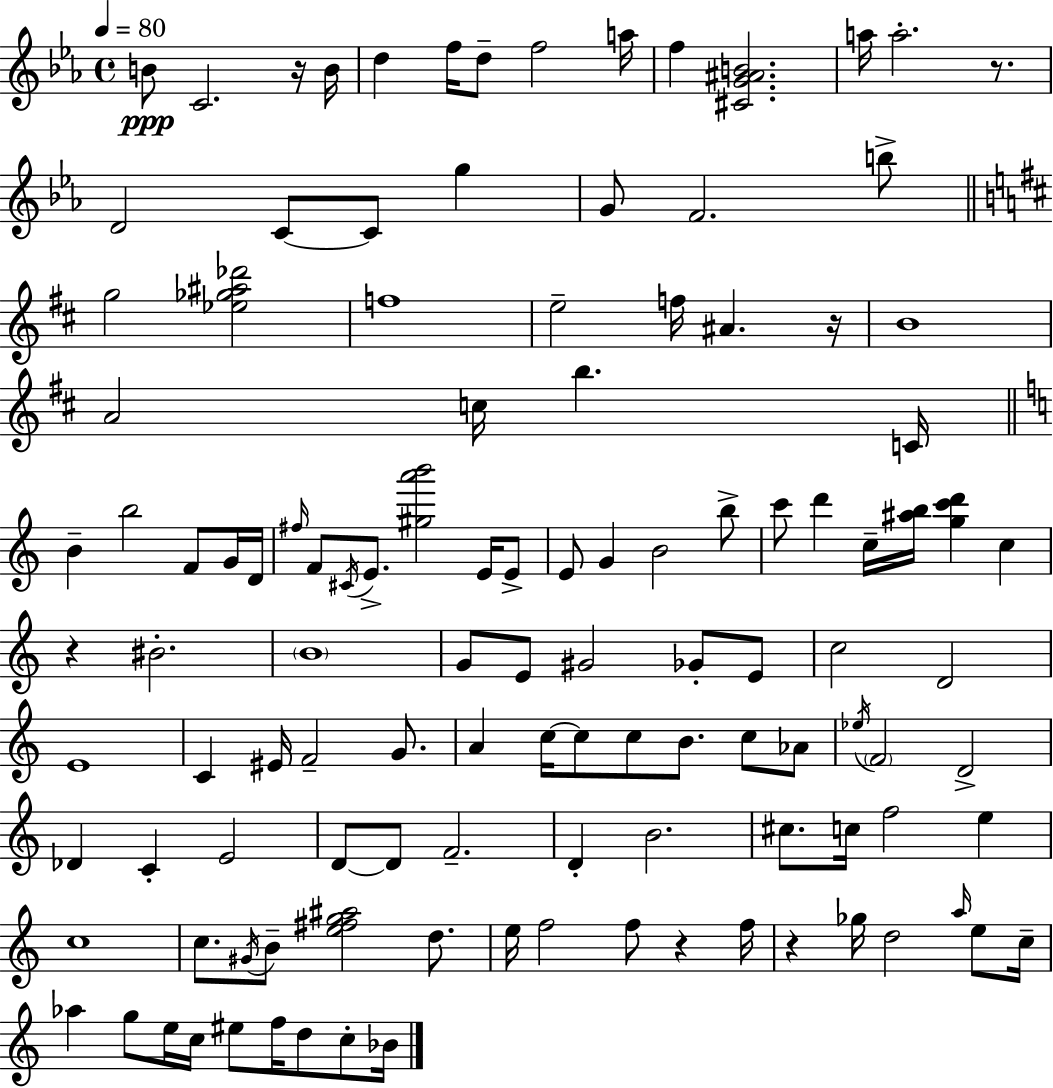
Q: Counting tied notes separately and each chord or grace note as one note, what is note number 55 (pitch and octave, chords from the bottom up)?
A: G4